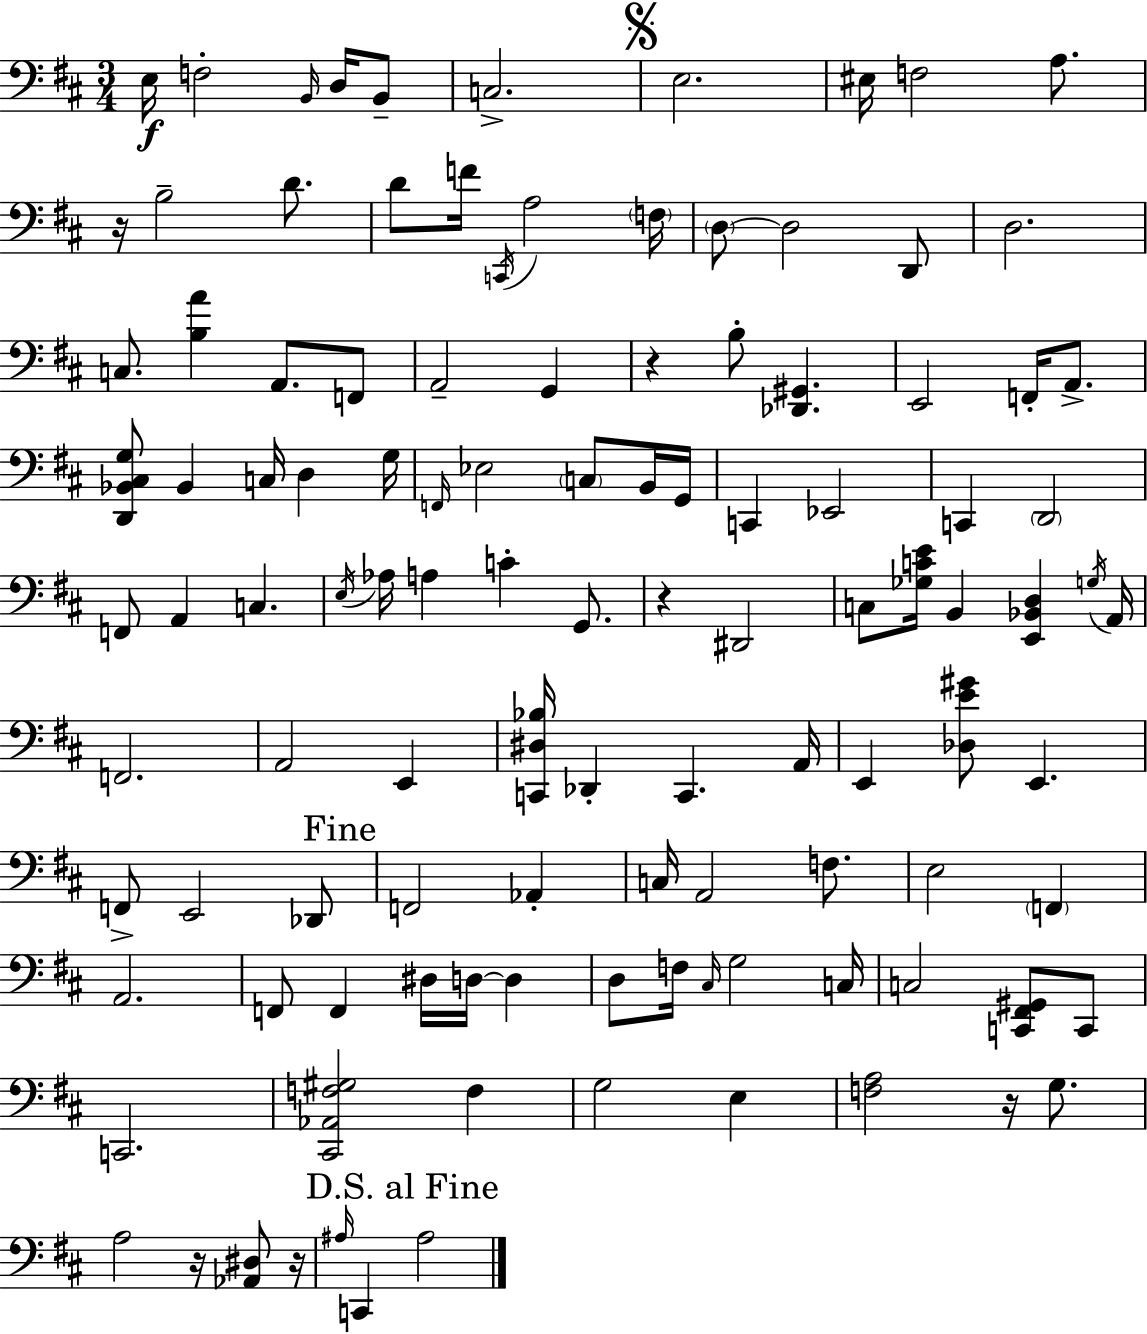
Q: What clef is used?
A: bass